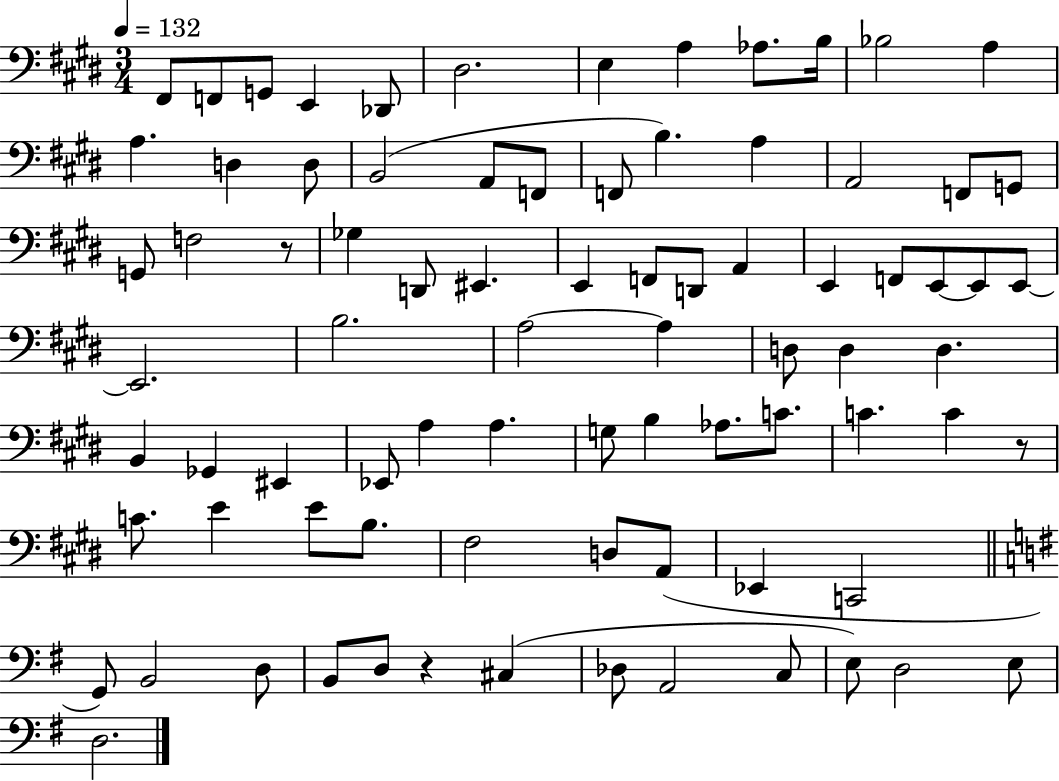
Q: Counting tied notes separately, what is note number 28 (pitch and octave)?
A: D2